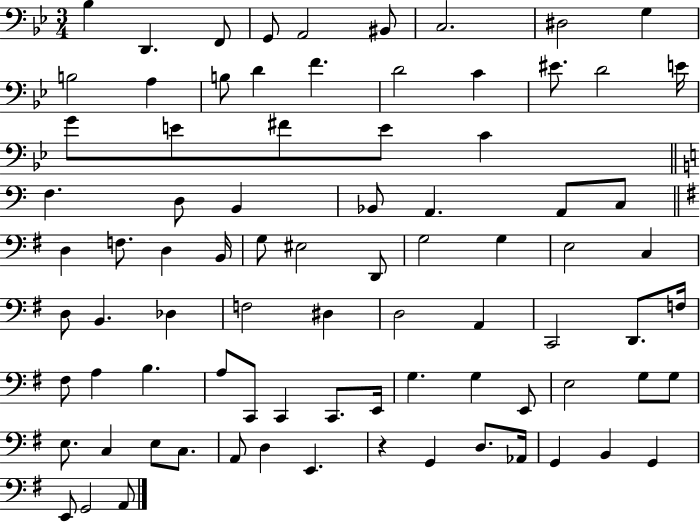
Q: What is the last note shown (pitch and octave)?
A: A2